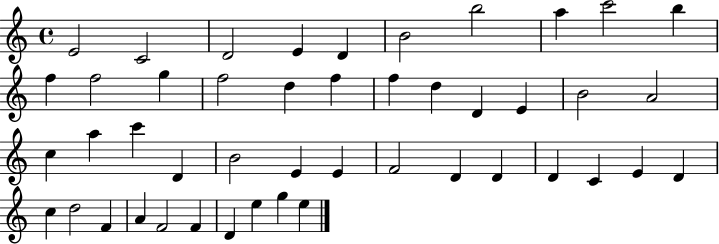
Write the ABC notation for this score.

X:1
T:
M:C
L:1/8
K:C
E4 C4 | D4 E2 D2 | B4 b4 | a2 c'4 b2 |
f2 f4 g2 | f4 d2 f2 | f2 d2 D2 E2 | B4 A4 |
c2 a2 c'2 D2 | B4 E2 E2 | F4 D2 D2 | D2 C2 E2 D2 |
c2 d4 F2 | A2 F4 F2 | D2 e2 g2 e2 |]